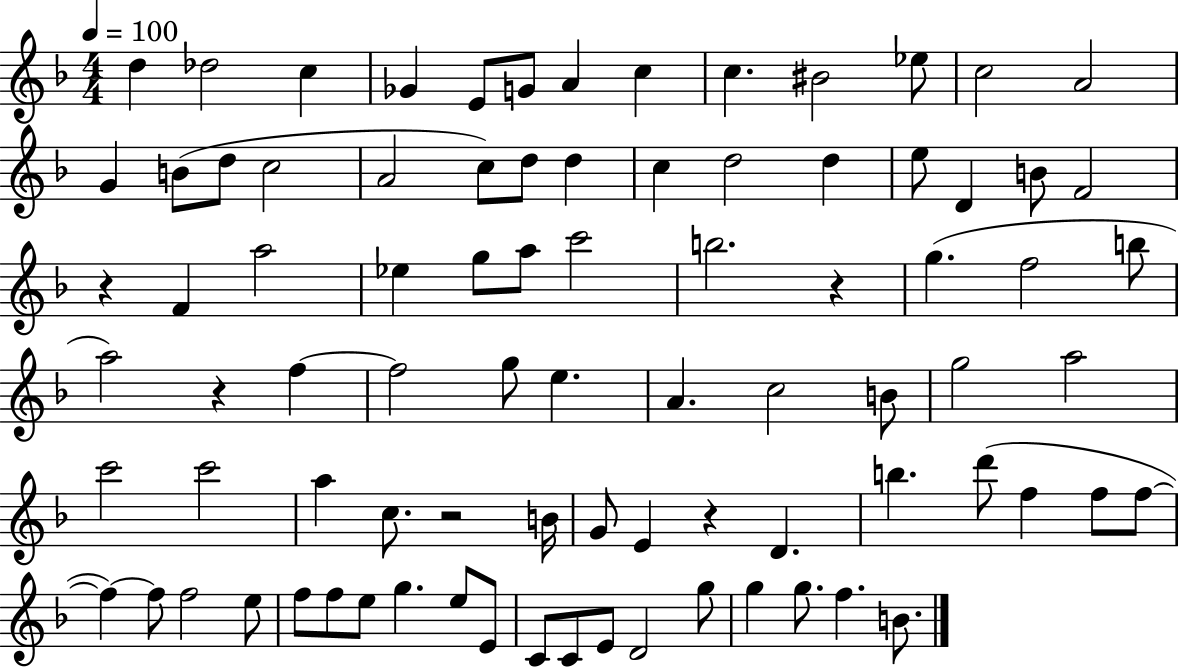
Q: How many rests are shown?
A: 5